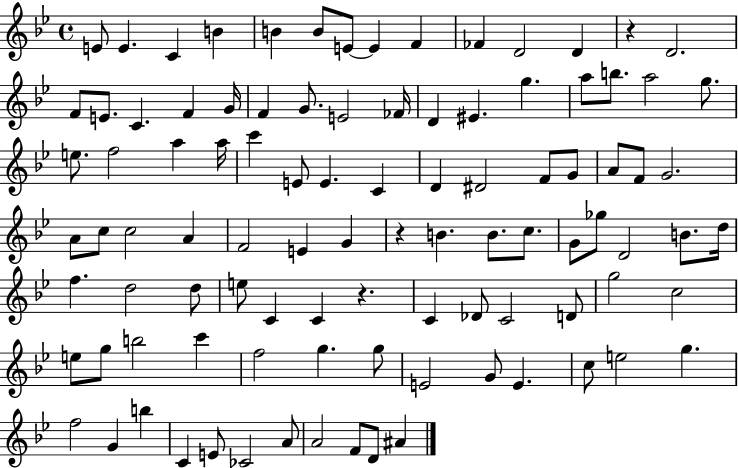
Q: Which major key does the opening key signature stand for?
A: Bb major